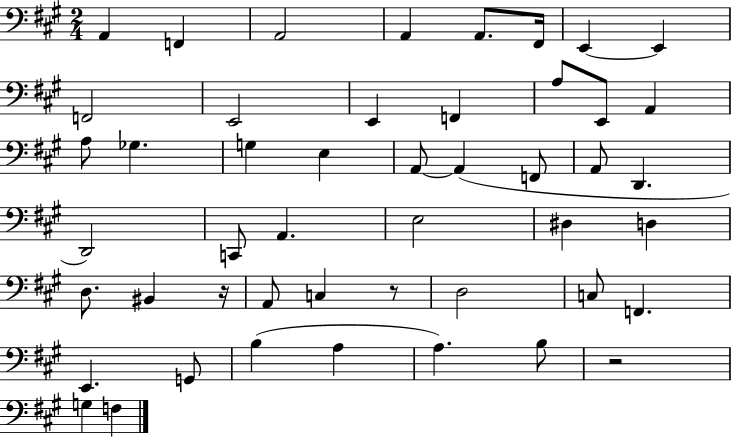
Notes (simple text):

A2/q F2/q A2/h A2/q A2/e. F#2/s E2/q E2/q F2/h E2/h E2/q F2/q A3/e E2/e A2/q A3/e Gb3/q. G3/q E3/q A2/e A2/q F2/e A2/e D2/q. D2/h C2/e A2/q. E3/h D#3/q D3/q D3/e. B#2/q R/s A2/e C3/q R/e D3/h C3/e F2/q. E2/q. G2/e B3/q A3/q A3/q. B3/e R/h G3/q F3/q